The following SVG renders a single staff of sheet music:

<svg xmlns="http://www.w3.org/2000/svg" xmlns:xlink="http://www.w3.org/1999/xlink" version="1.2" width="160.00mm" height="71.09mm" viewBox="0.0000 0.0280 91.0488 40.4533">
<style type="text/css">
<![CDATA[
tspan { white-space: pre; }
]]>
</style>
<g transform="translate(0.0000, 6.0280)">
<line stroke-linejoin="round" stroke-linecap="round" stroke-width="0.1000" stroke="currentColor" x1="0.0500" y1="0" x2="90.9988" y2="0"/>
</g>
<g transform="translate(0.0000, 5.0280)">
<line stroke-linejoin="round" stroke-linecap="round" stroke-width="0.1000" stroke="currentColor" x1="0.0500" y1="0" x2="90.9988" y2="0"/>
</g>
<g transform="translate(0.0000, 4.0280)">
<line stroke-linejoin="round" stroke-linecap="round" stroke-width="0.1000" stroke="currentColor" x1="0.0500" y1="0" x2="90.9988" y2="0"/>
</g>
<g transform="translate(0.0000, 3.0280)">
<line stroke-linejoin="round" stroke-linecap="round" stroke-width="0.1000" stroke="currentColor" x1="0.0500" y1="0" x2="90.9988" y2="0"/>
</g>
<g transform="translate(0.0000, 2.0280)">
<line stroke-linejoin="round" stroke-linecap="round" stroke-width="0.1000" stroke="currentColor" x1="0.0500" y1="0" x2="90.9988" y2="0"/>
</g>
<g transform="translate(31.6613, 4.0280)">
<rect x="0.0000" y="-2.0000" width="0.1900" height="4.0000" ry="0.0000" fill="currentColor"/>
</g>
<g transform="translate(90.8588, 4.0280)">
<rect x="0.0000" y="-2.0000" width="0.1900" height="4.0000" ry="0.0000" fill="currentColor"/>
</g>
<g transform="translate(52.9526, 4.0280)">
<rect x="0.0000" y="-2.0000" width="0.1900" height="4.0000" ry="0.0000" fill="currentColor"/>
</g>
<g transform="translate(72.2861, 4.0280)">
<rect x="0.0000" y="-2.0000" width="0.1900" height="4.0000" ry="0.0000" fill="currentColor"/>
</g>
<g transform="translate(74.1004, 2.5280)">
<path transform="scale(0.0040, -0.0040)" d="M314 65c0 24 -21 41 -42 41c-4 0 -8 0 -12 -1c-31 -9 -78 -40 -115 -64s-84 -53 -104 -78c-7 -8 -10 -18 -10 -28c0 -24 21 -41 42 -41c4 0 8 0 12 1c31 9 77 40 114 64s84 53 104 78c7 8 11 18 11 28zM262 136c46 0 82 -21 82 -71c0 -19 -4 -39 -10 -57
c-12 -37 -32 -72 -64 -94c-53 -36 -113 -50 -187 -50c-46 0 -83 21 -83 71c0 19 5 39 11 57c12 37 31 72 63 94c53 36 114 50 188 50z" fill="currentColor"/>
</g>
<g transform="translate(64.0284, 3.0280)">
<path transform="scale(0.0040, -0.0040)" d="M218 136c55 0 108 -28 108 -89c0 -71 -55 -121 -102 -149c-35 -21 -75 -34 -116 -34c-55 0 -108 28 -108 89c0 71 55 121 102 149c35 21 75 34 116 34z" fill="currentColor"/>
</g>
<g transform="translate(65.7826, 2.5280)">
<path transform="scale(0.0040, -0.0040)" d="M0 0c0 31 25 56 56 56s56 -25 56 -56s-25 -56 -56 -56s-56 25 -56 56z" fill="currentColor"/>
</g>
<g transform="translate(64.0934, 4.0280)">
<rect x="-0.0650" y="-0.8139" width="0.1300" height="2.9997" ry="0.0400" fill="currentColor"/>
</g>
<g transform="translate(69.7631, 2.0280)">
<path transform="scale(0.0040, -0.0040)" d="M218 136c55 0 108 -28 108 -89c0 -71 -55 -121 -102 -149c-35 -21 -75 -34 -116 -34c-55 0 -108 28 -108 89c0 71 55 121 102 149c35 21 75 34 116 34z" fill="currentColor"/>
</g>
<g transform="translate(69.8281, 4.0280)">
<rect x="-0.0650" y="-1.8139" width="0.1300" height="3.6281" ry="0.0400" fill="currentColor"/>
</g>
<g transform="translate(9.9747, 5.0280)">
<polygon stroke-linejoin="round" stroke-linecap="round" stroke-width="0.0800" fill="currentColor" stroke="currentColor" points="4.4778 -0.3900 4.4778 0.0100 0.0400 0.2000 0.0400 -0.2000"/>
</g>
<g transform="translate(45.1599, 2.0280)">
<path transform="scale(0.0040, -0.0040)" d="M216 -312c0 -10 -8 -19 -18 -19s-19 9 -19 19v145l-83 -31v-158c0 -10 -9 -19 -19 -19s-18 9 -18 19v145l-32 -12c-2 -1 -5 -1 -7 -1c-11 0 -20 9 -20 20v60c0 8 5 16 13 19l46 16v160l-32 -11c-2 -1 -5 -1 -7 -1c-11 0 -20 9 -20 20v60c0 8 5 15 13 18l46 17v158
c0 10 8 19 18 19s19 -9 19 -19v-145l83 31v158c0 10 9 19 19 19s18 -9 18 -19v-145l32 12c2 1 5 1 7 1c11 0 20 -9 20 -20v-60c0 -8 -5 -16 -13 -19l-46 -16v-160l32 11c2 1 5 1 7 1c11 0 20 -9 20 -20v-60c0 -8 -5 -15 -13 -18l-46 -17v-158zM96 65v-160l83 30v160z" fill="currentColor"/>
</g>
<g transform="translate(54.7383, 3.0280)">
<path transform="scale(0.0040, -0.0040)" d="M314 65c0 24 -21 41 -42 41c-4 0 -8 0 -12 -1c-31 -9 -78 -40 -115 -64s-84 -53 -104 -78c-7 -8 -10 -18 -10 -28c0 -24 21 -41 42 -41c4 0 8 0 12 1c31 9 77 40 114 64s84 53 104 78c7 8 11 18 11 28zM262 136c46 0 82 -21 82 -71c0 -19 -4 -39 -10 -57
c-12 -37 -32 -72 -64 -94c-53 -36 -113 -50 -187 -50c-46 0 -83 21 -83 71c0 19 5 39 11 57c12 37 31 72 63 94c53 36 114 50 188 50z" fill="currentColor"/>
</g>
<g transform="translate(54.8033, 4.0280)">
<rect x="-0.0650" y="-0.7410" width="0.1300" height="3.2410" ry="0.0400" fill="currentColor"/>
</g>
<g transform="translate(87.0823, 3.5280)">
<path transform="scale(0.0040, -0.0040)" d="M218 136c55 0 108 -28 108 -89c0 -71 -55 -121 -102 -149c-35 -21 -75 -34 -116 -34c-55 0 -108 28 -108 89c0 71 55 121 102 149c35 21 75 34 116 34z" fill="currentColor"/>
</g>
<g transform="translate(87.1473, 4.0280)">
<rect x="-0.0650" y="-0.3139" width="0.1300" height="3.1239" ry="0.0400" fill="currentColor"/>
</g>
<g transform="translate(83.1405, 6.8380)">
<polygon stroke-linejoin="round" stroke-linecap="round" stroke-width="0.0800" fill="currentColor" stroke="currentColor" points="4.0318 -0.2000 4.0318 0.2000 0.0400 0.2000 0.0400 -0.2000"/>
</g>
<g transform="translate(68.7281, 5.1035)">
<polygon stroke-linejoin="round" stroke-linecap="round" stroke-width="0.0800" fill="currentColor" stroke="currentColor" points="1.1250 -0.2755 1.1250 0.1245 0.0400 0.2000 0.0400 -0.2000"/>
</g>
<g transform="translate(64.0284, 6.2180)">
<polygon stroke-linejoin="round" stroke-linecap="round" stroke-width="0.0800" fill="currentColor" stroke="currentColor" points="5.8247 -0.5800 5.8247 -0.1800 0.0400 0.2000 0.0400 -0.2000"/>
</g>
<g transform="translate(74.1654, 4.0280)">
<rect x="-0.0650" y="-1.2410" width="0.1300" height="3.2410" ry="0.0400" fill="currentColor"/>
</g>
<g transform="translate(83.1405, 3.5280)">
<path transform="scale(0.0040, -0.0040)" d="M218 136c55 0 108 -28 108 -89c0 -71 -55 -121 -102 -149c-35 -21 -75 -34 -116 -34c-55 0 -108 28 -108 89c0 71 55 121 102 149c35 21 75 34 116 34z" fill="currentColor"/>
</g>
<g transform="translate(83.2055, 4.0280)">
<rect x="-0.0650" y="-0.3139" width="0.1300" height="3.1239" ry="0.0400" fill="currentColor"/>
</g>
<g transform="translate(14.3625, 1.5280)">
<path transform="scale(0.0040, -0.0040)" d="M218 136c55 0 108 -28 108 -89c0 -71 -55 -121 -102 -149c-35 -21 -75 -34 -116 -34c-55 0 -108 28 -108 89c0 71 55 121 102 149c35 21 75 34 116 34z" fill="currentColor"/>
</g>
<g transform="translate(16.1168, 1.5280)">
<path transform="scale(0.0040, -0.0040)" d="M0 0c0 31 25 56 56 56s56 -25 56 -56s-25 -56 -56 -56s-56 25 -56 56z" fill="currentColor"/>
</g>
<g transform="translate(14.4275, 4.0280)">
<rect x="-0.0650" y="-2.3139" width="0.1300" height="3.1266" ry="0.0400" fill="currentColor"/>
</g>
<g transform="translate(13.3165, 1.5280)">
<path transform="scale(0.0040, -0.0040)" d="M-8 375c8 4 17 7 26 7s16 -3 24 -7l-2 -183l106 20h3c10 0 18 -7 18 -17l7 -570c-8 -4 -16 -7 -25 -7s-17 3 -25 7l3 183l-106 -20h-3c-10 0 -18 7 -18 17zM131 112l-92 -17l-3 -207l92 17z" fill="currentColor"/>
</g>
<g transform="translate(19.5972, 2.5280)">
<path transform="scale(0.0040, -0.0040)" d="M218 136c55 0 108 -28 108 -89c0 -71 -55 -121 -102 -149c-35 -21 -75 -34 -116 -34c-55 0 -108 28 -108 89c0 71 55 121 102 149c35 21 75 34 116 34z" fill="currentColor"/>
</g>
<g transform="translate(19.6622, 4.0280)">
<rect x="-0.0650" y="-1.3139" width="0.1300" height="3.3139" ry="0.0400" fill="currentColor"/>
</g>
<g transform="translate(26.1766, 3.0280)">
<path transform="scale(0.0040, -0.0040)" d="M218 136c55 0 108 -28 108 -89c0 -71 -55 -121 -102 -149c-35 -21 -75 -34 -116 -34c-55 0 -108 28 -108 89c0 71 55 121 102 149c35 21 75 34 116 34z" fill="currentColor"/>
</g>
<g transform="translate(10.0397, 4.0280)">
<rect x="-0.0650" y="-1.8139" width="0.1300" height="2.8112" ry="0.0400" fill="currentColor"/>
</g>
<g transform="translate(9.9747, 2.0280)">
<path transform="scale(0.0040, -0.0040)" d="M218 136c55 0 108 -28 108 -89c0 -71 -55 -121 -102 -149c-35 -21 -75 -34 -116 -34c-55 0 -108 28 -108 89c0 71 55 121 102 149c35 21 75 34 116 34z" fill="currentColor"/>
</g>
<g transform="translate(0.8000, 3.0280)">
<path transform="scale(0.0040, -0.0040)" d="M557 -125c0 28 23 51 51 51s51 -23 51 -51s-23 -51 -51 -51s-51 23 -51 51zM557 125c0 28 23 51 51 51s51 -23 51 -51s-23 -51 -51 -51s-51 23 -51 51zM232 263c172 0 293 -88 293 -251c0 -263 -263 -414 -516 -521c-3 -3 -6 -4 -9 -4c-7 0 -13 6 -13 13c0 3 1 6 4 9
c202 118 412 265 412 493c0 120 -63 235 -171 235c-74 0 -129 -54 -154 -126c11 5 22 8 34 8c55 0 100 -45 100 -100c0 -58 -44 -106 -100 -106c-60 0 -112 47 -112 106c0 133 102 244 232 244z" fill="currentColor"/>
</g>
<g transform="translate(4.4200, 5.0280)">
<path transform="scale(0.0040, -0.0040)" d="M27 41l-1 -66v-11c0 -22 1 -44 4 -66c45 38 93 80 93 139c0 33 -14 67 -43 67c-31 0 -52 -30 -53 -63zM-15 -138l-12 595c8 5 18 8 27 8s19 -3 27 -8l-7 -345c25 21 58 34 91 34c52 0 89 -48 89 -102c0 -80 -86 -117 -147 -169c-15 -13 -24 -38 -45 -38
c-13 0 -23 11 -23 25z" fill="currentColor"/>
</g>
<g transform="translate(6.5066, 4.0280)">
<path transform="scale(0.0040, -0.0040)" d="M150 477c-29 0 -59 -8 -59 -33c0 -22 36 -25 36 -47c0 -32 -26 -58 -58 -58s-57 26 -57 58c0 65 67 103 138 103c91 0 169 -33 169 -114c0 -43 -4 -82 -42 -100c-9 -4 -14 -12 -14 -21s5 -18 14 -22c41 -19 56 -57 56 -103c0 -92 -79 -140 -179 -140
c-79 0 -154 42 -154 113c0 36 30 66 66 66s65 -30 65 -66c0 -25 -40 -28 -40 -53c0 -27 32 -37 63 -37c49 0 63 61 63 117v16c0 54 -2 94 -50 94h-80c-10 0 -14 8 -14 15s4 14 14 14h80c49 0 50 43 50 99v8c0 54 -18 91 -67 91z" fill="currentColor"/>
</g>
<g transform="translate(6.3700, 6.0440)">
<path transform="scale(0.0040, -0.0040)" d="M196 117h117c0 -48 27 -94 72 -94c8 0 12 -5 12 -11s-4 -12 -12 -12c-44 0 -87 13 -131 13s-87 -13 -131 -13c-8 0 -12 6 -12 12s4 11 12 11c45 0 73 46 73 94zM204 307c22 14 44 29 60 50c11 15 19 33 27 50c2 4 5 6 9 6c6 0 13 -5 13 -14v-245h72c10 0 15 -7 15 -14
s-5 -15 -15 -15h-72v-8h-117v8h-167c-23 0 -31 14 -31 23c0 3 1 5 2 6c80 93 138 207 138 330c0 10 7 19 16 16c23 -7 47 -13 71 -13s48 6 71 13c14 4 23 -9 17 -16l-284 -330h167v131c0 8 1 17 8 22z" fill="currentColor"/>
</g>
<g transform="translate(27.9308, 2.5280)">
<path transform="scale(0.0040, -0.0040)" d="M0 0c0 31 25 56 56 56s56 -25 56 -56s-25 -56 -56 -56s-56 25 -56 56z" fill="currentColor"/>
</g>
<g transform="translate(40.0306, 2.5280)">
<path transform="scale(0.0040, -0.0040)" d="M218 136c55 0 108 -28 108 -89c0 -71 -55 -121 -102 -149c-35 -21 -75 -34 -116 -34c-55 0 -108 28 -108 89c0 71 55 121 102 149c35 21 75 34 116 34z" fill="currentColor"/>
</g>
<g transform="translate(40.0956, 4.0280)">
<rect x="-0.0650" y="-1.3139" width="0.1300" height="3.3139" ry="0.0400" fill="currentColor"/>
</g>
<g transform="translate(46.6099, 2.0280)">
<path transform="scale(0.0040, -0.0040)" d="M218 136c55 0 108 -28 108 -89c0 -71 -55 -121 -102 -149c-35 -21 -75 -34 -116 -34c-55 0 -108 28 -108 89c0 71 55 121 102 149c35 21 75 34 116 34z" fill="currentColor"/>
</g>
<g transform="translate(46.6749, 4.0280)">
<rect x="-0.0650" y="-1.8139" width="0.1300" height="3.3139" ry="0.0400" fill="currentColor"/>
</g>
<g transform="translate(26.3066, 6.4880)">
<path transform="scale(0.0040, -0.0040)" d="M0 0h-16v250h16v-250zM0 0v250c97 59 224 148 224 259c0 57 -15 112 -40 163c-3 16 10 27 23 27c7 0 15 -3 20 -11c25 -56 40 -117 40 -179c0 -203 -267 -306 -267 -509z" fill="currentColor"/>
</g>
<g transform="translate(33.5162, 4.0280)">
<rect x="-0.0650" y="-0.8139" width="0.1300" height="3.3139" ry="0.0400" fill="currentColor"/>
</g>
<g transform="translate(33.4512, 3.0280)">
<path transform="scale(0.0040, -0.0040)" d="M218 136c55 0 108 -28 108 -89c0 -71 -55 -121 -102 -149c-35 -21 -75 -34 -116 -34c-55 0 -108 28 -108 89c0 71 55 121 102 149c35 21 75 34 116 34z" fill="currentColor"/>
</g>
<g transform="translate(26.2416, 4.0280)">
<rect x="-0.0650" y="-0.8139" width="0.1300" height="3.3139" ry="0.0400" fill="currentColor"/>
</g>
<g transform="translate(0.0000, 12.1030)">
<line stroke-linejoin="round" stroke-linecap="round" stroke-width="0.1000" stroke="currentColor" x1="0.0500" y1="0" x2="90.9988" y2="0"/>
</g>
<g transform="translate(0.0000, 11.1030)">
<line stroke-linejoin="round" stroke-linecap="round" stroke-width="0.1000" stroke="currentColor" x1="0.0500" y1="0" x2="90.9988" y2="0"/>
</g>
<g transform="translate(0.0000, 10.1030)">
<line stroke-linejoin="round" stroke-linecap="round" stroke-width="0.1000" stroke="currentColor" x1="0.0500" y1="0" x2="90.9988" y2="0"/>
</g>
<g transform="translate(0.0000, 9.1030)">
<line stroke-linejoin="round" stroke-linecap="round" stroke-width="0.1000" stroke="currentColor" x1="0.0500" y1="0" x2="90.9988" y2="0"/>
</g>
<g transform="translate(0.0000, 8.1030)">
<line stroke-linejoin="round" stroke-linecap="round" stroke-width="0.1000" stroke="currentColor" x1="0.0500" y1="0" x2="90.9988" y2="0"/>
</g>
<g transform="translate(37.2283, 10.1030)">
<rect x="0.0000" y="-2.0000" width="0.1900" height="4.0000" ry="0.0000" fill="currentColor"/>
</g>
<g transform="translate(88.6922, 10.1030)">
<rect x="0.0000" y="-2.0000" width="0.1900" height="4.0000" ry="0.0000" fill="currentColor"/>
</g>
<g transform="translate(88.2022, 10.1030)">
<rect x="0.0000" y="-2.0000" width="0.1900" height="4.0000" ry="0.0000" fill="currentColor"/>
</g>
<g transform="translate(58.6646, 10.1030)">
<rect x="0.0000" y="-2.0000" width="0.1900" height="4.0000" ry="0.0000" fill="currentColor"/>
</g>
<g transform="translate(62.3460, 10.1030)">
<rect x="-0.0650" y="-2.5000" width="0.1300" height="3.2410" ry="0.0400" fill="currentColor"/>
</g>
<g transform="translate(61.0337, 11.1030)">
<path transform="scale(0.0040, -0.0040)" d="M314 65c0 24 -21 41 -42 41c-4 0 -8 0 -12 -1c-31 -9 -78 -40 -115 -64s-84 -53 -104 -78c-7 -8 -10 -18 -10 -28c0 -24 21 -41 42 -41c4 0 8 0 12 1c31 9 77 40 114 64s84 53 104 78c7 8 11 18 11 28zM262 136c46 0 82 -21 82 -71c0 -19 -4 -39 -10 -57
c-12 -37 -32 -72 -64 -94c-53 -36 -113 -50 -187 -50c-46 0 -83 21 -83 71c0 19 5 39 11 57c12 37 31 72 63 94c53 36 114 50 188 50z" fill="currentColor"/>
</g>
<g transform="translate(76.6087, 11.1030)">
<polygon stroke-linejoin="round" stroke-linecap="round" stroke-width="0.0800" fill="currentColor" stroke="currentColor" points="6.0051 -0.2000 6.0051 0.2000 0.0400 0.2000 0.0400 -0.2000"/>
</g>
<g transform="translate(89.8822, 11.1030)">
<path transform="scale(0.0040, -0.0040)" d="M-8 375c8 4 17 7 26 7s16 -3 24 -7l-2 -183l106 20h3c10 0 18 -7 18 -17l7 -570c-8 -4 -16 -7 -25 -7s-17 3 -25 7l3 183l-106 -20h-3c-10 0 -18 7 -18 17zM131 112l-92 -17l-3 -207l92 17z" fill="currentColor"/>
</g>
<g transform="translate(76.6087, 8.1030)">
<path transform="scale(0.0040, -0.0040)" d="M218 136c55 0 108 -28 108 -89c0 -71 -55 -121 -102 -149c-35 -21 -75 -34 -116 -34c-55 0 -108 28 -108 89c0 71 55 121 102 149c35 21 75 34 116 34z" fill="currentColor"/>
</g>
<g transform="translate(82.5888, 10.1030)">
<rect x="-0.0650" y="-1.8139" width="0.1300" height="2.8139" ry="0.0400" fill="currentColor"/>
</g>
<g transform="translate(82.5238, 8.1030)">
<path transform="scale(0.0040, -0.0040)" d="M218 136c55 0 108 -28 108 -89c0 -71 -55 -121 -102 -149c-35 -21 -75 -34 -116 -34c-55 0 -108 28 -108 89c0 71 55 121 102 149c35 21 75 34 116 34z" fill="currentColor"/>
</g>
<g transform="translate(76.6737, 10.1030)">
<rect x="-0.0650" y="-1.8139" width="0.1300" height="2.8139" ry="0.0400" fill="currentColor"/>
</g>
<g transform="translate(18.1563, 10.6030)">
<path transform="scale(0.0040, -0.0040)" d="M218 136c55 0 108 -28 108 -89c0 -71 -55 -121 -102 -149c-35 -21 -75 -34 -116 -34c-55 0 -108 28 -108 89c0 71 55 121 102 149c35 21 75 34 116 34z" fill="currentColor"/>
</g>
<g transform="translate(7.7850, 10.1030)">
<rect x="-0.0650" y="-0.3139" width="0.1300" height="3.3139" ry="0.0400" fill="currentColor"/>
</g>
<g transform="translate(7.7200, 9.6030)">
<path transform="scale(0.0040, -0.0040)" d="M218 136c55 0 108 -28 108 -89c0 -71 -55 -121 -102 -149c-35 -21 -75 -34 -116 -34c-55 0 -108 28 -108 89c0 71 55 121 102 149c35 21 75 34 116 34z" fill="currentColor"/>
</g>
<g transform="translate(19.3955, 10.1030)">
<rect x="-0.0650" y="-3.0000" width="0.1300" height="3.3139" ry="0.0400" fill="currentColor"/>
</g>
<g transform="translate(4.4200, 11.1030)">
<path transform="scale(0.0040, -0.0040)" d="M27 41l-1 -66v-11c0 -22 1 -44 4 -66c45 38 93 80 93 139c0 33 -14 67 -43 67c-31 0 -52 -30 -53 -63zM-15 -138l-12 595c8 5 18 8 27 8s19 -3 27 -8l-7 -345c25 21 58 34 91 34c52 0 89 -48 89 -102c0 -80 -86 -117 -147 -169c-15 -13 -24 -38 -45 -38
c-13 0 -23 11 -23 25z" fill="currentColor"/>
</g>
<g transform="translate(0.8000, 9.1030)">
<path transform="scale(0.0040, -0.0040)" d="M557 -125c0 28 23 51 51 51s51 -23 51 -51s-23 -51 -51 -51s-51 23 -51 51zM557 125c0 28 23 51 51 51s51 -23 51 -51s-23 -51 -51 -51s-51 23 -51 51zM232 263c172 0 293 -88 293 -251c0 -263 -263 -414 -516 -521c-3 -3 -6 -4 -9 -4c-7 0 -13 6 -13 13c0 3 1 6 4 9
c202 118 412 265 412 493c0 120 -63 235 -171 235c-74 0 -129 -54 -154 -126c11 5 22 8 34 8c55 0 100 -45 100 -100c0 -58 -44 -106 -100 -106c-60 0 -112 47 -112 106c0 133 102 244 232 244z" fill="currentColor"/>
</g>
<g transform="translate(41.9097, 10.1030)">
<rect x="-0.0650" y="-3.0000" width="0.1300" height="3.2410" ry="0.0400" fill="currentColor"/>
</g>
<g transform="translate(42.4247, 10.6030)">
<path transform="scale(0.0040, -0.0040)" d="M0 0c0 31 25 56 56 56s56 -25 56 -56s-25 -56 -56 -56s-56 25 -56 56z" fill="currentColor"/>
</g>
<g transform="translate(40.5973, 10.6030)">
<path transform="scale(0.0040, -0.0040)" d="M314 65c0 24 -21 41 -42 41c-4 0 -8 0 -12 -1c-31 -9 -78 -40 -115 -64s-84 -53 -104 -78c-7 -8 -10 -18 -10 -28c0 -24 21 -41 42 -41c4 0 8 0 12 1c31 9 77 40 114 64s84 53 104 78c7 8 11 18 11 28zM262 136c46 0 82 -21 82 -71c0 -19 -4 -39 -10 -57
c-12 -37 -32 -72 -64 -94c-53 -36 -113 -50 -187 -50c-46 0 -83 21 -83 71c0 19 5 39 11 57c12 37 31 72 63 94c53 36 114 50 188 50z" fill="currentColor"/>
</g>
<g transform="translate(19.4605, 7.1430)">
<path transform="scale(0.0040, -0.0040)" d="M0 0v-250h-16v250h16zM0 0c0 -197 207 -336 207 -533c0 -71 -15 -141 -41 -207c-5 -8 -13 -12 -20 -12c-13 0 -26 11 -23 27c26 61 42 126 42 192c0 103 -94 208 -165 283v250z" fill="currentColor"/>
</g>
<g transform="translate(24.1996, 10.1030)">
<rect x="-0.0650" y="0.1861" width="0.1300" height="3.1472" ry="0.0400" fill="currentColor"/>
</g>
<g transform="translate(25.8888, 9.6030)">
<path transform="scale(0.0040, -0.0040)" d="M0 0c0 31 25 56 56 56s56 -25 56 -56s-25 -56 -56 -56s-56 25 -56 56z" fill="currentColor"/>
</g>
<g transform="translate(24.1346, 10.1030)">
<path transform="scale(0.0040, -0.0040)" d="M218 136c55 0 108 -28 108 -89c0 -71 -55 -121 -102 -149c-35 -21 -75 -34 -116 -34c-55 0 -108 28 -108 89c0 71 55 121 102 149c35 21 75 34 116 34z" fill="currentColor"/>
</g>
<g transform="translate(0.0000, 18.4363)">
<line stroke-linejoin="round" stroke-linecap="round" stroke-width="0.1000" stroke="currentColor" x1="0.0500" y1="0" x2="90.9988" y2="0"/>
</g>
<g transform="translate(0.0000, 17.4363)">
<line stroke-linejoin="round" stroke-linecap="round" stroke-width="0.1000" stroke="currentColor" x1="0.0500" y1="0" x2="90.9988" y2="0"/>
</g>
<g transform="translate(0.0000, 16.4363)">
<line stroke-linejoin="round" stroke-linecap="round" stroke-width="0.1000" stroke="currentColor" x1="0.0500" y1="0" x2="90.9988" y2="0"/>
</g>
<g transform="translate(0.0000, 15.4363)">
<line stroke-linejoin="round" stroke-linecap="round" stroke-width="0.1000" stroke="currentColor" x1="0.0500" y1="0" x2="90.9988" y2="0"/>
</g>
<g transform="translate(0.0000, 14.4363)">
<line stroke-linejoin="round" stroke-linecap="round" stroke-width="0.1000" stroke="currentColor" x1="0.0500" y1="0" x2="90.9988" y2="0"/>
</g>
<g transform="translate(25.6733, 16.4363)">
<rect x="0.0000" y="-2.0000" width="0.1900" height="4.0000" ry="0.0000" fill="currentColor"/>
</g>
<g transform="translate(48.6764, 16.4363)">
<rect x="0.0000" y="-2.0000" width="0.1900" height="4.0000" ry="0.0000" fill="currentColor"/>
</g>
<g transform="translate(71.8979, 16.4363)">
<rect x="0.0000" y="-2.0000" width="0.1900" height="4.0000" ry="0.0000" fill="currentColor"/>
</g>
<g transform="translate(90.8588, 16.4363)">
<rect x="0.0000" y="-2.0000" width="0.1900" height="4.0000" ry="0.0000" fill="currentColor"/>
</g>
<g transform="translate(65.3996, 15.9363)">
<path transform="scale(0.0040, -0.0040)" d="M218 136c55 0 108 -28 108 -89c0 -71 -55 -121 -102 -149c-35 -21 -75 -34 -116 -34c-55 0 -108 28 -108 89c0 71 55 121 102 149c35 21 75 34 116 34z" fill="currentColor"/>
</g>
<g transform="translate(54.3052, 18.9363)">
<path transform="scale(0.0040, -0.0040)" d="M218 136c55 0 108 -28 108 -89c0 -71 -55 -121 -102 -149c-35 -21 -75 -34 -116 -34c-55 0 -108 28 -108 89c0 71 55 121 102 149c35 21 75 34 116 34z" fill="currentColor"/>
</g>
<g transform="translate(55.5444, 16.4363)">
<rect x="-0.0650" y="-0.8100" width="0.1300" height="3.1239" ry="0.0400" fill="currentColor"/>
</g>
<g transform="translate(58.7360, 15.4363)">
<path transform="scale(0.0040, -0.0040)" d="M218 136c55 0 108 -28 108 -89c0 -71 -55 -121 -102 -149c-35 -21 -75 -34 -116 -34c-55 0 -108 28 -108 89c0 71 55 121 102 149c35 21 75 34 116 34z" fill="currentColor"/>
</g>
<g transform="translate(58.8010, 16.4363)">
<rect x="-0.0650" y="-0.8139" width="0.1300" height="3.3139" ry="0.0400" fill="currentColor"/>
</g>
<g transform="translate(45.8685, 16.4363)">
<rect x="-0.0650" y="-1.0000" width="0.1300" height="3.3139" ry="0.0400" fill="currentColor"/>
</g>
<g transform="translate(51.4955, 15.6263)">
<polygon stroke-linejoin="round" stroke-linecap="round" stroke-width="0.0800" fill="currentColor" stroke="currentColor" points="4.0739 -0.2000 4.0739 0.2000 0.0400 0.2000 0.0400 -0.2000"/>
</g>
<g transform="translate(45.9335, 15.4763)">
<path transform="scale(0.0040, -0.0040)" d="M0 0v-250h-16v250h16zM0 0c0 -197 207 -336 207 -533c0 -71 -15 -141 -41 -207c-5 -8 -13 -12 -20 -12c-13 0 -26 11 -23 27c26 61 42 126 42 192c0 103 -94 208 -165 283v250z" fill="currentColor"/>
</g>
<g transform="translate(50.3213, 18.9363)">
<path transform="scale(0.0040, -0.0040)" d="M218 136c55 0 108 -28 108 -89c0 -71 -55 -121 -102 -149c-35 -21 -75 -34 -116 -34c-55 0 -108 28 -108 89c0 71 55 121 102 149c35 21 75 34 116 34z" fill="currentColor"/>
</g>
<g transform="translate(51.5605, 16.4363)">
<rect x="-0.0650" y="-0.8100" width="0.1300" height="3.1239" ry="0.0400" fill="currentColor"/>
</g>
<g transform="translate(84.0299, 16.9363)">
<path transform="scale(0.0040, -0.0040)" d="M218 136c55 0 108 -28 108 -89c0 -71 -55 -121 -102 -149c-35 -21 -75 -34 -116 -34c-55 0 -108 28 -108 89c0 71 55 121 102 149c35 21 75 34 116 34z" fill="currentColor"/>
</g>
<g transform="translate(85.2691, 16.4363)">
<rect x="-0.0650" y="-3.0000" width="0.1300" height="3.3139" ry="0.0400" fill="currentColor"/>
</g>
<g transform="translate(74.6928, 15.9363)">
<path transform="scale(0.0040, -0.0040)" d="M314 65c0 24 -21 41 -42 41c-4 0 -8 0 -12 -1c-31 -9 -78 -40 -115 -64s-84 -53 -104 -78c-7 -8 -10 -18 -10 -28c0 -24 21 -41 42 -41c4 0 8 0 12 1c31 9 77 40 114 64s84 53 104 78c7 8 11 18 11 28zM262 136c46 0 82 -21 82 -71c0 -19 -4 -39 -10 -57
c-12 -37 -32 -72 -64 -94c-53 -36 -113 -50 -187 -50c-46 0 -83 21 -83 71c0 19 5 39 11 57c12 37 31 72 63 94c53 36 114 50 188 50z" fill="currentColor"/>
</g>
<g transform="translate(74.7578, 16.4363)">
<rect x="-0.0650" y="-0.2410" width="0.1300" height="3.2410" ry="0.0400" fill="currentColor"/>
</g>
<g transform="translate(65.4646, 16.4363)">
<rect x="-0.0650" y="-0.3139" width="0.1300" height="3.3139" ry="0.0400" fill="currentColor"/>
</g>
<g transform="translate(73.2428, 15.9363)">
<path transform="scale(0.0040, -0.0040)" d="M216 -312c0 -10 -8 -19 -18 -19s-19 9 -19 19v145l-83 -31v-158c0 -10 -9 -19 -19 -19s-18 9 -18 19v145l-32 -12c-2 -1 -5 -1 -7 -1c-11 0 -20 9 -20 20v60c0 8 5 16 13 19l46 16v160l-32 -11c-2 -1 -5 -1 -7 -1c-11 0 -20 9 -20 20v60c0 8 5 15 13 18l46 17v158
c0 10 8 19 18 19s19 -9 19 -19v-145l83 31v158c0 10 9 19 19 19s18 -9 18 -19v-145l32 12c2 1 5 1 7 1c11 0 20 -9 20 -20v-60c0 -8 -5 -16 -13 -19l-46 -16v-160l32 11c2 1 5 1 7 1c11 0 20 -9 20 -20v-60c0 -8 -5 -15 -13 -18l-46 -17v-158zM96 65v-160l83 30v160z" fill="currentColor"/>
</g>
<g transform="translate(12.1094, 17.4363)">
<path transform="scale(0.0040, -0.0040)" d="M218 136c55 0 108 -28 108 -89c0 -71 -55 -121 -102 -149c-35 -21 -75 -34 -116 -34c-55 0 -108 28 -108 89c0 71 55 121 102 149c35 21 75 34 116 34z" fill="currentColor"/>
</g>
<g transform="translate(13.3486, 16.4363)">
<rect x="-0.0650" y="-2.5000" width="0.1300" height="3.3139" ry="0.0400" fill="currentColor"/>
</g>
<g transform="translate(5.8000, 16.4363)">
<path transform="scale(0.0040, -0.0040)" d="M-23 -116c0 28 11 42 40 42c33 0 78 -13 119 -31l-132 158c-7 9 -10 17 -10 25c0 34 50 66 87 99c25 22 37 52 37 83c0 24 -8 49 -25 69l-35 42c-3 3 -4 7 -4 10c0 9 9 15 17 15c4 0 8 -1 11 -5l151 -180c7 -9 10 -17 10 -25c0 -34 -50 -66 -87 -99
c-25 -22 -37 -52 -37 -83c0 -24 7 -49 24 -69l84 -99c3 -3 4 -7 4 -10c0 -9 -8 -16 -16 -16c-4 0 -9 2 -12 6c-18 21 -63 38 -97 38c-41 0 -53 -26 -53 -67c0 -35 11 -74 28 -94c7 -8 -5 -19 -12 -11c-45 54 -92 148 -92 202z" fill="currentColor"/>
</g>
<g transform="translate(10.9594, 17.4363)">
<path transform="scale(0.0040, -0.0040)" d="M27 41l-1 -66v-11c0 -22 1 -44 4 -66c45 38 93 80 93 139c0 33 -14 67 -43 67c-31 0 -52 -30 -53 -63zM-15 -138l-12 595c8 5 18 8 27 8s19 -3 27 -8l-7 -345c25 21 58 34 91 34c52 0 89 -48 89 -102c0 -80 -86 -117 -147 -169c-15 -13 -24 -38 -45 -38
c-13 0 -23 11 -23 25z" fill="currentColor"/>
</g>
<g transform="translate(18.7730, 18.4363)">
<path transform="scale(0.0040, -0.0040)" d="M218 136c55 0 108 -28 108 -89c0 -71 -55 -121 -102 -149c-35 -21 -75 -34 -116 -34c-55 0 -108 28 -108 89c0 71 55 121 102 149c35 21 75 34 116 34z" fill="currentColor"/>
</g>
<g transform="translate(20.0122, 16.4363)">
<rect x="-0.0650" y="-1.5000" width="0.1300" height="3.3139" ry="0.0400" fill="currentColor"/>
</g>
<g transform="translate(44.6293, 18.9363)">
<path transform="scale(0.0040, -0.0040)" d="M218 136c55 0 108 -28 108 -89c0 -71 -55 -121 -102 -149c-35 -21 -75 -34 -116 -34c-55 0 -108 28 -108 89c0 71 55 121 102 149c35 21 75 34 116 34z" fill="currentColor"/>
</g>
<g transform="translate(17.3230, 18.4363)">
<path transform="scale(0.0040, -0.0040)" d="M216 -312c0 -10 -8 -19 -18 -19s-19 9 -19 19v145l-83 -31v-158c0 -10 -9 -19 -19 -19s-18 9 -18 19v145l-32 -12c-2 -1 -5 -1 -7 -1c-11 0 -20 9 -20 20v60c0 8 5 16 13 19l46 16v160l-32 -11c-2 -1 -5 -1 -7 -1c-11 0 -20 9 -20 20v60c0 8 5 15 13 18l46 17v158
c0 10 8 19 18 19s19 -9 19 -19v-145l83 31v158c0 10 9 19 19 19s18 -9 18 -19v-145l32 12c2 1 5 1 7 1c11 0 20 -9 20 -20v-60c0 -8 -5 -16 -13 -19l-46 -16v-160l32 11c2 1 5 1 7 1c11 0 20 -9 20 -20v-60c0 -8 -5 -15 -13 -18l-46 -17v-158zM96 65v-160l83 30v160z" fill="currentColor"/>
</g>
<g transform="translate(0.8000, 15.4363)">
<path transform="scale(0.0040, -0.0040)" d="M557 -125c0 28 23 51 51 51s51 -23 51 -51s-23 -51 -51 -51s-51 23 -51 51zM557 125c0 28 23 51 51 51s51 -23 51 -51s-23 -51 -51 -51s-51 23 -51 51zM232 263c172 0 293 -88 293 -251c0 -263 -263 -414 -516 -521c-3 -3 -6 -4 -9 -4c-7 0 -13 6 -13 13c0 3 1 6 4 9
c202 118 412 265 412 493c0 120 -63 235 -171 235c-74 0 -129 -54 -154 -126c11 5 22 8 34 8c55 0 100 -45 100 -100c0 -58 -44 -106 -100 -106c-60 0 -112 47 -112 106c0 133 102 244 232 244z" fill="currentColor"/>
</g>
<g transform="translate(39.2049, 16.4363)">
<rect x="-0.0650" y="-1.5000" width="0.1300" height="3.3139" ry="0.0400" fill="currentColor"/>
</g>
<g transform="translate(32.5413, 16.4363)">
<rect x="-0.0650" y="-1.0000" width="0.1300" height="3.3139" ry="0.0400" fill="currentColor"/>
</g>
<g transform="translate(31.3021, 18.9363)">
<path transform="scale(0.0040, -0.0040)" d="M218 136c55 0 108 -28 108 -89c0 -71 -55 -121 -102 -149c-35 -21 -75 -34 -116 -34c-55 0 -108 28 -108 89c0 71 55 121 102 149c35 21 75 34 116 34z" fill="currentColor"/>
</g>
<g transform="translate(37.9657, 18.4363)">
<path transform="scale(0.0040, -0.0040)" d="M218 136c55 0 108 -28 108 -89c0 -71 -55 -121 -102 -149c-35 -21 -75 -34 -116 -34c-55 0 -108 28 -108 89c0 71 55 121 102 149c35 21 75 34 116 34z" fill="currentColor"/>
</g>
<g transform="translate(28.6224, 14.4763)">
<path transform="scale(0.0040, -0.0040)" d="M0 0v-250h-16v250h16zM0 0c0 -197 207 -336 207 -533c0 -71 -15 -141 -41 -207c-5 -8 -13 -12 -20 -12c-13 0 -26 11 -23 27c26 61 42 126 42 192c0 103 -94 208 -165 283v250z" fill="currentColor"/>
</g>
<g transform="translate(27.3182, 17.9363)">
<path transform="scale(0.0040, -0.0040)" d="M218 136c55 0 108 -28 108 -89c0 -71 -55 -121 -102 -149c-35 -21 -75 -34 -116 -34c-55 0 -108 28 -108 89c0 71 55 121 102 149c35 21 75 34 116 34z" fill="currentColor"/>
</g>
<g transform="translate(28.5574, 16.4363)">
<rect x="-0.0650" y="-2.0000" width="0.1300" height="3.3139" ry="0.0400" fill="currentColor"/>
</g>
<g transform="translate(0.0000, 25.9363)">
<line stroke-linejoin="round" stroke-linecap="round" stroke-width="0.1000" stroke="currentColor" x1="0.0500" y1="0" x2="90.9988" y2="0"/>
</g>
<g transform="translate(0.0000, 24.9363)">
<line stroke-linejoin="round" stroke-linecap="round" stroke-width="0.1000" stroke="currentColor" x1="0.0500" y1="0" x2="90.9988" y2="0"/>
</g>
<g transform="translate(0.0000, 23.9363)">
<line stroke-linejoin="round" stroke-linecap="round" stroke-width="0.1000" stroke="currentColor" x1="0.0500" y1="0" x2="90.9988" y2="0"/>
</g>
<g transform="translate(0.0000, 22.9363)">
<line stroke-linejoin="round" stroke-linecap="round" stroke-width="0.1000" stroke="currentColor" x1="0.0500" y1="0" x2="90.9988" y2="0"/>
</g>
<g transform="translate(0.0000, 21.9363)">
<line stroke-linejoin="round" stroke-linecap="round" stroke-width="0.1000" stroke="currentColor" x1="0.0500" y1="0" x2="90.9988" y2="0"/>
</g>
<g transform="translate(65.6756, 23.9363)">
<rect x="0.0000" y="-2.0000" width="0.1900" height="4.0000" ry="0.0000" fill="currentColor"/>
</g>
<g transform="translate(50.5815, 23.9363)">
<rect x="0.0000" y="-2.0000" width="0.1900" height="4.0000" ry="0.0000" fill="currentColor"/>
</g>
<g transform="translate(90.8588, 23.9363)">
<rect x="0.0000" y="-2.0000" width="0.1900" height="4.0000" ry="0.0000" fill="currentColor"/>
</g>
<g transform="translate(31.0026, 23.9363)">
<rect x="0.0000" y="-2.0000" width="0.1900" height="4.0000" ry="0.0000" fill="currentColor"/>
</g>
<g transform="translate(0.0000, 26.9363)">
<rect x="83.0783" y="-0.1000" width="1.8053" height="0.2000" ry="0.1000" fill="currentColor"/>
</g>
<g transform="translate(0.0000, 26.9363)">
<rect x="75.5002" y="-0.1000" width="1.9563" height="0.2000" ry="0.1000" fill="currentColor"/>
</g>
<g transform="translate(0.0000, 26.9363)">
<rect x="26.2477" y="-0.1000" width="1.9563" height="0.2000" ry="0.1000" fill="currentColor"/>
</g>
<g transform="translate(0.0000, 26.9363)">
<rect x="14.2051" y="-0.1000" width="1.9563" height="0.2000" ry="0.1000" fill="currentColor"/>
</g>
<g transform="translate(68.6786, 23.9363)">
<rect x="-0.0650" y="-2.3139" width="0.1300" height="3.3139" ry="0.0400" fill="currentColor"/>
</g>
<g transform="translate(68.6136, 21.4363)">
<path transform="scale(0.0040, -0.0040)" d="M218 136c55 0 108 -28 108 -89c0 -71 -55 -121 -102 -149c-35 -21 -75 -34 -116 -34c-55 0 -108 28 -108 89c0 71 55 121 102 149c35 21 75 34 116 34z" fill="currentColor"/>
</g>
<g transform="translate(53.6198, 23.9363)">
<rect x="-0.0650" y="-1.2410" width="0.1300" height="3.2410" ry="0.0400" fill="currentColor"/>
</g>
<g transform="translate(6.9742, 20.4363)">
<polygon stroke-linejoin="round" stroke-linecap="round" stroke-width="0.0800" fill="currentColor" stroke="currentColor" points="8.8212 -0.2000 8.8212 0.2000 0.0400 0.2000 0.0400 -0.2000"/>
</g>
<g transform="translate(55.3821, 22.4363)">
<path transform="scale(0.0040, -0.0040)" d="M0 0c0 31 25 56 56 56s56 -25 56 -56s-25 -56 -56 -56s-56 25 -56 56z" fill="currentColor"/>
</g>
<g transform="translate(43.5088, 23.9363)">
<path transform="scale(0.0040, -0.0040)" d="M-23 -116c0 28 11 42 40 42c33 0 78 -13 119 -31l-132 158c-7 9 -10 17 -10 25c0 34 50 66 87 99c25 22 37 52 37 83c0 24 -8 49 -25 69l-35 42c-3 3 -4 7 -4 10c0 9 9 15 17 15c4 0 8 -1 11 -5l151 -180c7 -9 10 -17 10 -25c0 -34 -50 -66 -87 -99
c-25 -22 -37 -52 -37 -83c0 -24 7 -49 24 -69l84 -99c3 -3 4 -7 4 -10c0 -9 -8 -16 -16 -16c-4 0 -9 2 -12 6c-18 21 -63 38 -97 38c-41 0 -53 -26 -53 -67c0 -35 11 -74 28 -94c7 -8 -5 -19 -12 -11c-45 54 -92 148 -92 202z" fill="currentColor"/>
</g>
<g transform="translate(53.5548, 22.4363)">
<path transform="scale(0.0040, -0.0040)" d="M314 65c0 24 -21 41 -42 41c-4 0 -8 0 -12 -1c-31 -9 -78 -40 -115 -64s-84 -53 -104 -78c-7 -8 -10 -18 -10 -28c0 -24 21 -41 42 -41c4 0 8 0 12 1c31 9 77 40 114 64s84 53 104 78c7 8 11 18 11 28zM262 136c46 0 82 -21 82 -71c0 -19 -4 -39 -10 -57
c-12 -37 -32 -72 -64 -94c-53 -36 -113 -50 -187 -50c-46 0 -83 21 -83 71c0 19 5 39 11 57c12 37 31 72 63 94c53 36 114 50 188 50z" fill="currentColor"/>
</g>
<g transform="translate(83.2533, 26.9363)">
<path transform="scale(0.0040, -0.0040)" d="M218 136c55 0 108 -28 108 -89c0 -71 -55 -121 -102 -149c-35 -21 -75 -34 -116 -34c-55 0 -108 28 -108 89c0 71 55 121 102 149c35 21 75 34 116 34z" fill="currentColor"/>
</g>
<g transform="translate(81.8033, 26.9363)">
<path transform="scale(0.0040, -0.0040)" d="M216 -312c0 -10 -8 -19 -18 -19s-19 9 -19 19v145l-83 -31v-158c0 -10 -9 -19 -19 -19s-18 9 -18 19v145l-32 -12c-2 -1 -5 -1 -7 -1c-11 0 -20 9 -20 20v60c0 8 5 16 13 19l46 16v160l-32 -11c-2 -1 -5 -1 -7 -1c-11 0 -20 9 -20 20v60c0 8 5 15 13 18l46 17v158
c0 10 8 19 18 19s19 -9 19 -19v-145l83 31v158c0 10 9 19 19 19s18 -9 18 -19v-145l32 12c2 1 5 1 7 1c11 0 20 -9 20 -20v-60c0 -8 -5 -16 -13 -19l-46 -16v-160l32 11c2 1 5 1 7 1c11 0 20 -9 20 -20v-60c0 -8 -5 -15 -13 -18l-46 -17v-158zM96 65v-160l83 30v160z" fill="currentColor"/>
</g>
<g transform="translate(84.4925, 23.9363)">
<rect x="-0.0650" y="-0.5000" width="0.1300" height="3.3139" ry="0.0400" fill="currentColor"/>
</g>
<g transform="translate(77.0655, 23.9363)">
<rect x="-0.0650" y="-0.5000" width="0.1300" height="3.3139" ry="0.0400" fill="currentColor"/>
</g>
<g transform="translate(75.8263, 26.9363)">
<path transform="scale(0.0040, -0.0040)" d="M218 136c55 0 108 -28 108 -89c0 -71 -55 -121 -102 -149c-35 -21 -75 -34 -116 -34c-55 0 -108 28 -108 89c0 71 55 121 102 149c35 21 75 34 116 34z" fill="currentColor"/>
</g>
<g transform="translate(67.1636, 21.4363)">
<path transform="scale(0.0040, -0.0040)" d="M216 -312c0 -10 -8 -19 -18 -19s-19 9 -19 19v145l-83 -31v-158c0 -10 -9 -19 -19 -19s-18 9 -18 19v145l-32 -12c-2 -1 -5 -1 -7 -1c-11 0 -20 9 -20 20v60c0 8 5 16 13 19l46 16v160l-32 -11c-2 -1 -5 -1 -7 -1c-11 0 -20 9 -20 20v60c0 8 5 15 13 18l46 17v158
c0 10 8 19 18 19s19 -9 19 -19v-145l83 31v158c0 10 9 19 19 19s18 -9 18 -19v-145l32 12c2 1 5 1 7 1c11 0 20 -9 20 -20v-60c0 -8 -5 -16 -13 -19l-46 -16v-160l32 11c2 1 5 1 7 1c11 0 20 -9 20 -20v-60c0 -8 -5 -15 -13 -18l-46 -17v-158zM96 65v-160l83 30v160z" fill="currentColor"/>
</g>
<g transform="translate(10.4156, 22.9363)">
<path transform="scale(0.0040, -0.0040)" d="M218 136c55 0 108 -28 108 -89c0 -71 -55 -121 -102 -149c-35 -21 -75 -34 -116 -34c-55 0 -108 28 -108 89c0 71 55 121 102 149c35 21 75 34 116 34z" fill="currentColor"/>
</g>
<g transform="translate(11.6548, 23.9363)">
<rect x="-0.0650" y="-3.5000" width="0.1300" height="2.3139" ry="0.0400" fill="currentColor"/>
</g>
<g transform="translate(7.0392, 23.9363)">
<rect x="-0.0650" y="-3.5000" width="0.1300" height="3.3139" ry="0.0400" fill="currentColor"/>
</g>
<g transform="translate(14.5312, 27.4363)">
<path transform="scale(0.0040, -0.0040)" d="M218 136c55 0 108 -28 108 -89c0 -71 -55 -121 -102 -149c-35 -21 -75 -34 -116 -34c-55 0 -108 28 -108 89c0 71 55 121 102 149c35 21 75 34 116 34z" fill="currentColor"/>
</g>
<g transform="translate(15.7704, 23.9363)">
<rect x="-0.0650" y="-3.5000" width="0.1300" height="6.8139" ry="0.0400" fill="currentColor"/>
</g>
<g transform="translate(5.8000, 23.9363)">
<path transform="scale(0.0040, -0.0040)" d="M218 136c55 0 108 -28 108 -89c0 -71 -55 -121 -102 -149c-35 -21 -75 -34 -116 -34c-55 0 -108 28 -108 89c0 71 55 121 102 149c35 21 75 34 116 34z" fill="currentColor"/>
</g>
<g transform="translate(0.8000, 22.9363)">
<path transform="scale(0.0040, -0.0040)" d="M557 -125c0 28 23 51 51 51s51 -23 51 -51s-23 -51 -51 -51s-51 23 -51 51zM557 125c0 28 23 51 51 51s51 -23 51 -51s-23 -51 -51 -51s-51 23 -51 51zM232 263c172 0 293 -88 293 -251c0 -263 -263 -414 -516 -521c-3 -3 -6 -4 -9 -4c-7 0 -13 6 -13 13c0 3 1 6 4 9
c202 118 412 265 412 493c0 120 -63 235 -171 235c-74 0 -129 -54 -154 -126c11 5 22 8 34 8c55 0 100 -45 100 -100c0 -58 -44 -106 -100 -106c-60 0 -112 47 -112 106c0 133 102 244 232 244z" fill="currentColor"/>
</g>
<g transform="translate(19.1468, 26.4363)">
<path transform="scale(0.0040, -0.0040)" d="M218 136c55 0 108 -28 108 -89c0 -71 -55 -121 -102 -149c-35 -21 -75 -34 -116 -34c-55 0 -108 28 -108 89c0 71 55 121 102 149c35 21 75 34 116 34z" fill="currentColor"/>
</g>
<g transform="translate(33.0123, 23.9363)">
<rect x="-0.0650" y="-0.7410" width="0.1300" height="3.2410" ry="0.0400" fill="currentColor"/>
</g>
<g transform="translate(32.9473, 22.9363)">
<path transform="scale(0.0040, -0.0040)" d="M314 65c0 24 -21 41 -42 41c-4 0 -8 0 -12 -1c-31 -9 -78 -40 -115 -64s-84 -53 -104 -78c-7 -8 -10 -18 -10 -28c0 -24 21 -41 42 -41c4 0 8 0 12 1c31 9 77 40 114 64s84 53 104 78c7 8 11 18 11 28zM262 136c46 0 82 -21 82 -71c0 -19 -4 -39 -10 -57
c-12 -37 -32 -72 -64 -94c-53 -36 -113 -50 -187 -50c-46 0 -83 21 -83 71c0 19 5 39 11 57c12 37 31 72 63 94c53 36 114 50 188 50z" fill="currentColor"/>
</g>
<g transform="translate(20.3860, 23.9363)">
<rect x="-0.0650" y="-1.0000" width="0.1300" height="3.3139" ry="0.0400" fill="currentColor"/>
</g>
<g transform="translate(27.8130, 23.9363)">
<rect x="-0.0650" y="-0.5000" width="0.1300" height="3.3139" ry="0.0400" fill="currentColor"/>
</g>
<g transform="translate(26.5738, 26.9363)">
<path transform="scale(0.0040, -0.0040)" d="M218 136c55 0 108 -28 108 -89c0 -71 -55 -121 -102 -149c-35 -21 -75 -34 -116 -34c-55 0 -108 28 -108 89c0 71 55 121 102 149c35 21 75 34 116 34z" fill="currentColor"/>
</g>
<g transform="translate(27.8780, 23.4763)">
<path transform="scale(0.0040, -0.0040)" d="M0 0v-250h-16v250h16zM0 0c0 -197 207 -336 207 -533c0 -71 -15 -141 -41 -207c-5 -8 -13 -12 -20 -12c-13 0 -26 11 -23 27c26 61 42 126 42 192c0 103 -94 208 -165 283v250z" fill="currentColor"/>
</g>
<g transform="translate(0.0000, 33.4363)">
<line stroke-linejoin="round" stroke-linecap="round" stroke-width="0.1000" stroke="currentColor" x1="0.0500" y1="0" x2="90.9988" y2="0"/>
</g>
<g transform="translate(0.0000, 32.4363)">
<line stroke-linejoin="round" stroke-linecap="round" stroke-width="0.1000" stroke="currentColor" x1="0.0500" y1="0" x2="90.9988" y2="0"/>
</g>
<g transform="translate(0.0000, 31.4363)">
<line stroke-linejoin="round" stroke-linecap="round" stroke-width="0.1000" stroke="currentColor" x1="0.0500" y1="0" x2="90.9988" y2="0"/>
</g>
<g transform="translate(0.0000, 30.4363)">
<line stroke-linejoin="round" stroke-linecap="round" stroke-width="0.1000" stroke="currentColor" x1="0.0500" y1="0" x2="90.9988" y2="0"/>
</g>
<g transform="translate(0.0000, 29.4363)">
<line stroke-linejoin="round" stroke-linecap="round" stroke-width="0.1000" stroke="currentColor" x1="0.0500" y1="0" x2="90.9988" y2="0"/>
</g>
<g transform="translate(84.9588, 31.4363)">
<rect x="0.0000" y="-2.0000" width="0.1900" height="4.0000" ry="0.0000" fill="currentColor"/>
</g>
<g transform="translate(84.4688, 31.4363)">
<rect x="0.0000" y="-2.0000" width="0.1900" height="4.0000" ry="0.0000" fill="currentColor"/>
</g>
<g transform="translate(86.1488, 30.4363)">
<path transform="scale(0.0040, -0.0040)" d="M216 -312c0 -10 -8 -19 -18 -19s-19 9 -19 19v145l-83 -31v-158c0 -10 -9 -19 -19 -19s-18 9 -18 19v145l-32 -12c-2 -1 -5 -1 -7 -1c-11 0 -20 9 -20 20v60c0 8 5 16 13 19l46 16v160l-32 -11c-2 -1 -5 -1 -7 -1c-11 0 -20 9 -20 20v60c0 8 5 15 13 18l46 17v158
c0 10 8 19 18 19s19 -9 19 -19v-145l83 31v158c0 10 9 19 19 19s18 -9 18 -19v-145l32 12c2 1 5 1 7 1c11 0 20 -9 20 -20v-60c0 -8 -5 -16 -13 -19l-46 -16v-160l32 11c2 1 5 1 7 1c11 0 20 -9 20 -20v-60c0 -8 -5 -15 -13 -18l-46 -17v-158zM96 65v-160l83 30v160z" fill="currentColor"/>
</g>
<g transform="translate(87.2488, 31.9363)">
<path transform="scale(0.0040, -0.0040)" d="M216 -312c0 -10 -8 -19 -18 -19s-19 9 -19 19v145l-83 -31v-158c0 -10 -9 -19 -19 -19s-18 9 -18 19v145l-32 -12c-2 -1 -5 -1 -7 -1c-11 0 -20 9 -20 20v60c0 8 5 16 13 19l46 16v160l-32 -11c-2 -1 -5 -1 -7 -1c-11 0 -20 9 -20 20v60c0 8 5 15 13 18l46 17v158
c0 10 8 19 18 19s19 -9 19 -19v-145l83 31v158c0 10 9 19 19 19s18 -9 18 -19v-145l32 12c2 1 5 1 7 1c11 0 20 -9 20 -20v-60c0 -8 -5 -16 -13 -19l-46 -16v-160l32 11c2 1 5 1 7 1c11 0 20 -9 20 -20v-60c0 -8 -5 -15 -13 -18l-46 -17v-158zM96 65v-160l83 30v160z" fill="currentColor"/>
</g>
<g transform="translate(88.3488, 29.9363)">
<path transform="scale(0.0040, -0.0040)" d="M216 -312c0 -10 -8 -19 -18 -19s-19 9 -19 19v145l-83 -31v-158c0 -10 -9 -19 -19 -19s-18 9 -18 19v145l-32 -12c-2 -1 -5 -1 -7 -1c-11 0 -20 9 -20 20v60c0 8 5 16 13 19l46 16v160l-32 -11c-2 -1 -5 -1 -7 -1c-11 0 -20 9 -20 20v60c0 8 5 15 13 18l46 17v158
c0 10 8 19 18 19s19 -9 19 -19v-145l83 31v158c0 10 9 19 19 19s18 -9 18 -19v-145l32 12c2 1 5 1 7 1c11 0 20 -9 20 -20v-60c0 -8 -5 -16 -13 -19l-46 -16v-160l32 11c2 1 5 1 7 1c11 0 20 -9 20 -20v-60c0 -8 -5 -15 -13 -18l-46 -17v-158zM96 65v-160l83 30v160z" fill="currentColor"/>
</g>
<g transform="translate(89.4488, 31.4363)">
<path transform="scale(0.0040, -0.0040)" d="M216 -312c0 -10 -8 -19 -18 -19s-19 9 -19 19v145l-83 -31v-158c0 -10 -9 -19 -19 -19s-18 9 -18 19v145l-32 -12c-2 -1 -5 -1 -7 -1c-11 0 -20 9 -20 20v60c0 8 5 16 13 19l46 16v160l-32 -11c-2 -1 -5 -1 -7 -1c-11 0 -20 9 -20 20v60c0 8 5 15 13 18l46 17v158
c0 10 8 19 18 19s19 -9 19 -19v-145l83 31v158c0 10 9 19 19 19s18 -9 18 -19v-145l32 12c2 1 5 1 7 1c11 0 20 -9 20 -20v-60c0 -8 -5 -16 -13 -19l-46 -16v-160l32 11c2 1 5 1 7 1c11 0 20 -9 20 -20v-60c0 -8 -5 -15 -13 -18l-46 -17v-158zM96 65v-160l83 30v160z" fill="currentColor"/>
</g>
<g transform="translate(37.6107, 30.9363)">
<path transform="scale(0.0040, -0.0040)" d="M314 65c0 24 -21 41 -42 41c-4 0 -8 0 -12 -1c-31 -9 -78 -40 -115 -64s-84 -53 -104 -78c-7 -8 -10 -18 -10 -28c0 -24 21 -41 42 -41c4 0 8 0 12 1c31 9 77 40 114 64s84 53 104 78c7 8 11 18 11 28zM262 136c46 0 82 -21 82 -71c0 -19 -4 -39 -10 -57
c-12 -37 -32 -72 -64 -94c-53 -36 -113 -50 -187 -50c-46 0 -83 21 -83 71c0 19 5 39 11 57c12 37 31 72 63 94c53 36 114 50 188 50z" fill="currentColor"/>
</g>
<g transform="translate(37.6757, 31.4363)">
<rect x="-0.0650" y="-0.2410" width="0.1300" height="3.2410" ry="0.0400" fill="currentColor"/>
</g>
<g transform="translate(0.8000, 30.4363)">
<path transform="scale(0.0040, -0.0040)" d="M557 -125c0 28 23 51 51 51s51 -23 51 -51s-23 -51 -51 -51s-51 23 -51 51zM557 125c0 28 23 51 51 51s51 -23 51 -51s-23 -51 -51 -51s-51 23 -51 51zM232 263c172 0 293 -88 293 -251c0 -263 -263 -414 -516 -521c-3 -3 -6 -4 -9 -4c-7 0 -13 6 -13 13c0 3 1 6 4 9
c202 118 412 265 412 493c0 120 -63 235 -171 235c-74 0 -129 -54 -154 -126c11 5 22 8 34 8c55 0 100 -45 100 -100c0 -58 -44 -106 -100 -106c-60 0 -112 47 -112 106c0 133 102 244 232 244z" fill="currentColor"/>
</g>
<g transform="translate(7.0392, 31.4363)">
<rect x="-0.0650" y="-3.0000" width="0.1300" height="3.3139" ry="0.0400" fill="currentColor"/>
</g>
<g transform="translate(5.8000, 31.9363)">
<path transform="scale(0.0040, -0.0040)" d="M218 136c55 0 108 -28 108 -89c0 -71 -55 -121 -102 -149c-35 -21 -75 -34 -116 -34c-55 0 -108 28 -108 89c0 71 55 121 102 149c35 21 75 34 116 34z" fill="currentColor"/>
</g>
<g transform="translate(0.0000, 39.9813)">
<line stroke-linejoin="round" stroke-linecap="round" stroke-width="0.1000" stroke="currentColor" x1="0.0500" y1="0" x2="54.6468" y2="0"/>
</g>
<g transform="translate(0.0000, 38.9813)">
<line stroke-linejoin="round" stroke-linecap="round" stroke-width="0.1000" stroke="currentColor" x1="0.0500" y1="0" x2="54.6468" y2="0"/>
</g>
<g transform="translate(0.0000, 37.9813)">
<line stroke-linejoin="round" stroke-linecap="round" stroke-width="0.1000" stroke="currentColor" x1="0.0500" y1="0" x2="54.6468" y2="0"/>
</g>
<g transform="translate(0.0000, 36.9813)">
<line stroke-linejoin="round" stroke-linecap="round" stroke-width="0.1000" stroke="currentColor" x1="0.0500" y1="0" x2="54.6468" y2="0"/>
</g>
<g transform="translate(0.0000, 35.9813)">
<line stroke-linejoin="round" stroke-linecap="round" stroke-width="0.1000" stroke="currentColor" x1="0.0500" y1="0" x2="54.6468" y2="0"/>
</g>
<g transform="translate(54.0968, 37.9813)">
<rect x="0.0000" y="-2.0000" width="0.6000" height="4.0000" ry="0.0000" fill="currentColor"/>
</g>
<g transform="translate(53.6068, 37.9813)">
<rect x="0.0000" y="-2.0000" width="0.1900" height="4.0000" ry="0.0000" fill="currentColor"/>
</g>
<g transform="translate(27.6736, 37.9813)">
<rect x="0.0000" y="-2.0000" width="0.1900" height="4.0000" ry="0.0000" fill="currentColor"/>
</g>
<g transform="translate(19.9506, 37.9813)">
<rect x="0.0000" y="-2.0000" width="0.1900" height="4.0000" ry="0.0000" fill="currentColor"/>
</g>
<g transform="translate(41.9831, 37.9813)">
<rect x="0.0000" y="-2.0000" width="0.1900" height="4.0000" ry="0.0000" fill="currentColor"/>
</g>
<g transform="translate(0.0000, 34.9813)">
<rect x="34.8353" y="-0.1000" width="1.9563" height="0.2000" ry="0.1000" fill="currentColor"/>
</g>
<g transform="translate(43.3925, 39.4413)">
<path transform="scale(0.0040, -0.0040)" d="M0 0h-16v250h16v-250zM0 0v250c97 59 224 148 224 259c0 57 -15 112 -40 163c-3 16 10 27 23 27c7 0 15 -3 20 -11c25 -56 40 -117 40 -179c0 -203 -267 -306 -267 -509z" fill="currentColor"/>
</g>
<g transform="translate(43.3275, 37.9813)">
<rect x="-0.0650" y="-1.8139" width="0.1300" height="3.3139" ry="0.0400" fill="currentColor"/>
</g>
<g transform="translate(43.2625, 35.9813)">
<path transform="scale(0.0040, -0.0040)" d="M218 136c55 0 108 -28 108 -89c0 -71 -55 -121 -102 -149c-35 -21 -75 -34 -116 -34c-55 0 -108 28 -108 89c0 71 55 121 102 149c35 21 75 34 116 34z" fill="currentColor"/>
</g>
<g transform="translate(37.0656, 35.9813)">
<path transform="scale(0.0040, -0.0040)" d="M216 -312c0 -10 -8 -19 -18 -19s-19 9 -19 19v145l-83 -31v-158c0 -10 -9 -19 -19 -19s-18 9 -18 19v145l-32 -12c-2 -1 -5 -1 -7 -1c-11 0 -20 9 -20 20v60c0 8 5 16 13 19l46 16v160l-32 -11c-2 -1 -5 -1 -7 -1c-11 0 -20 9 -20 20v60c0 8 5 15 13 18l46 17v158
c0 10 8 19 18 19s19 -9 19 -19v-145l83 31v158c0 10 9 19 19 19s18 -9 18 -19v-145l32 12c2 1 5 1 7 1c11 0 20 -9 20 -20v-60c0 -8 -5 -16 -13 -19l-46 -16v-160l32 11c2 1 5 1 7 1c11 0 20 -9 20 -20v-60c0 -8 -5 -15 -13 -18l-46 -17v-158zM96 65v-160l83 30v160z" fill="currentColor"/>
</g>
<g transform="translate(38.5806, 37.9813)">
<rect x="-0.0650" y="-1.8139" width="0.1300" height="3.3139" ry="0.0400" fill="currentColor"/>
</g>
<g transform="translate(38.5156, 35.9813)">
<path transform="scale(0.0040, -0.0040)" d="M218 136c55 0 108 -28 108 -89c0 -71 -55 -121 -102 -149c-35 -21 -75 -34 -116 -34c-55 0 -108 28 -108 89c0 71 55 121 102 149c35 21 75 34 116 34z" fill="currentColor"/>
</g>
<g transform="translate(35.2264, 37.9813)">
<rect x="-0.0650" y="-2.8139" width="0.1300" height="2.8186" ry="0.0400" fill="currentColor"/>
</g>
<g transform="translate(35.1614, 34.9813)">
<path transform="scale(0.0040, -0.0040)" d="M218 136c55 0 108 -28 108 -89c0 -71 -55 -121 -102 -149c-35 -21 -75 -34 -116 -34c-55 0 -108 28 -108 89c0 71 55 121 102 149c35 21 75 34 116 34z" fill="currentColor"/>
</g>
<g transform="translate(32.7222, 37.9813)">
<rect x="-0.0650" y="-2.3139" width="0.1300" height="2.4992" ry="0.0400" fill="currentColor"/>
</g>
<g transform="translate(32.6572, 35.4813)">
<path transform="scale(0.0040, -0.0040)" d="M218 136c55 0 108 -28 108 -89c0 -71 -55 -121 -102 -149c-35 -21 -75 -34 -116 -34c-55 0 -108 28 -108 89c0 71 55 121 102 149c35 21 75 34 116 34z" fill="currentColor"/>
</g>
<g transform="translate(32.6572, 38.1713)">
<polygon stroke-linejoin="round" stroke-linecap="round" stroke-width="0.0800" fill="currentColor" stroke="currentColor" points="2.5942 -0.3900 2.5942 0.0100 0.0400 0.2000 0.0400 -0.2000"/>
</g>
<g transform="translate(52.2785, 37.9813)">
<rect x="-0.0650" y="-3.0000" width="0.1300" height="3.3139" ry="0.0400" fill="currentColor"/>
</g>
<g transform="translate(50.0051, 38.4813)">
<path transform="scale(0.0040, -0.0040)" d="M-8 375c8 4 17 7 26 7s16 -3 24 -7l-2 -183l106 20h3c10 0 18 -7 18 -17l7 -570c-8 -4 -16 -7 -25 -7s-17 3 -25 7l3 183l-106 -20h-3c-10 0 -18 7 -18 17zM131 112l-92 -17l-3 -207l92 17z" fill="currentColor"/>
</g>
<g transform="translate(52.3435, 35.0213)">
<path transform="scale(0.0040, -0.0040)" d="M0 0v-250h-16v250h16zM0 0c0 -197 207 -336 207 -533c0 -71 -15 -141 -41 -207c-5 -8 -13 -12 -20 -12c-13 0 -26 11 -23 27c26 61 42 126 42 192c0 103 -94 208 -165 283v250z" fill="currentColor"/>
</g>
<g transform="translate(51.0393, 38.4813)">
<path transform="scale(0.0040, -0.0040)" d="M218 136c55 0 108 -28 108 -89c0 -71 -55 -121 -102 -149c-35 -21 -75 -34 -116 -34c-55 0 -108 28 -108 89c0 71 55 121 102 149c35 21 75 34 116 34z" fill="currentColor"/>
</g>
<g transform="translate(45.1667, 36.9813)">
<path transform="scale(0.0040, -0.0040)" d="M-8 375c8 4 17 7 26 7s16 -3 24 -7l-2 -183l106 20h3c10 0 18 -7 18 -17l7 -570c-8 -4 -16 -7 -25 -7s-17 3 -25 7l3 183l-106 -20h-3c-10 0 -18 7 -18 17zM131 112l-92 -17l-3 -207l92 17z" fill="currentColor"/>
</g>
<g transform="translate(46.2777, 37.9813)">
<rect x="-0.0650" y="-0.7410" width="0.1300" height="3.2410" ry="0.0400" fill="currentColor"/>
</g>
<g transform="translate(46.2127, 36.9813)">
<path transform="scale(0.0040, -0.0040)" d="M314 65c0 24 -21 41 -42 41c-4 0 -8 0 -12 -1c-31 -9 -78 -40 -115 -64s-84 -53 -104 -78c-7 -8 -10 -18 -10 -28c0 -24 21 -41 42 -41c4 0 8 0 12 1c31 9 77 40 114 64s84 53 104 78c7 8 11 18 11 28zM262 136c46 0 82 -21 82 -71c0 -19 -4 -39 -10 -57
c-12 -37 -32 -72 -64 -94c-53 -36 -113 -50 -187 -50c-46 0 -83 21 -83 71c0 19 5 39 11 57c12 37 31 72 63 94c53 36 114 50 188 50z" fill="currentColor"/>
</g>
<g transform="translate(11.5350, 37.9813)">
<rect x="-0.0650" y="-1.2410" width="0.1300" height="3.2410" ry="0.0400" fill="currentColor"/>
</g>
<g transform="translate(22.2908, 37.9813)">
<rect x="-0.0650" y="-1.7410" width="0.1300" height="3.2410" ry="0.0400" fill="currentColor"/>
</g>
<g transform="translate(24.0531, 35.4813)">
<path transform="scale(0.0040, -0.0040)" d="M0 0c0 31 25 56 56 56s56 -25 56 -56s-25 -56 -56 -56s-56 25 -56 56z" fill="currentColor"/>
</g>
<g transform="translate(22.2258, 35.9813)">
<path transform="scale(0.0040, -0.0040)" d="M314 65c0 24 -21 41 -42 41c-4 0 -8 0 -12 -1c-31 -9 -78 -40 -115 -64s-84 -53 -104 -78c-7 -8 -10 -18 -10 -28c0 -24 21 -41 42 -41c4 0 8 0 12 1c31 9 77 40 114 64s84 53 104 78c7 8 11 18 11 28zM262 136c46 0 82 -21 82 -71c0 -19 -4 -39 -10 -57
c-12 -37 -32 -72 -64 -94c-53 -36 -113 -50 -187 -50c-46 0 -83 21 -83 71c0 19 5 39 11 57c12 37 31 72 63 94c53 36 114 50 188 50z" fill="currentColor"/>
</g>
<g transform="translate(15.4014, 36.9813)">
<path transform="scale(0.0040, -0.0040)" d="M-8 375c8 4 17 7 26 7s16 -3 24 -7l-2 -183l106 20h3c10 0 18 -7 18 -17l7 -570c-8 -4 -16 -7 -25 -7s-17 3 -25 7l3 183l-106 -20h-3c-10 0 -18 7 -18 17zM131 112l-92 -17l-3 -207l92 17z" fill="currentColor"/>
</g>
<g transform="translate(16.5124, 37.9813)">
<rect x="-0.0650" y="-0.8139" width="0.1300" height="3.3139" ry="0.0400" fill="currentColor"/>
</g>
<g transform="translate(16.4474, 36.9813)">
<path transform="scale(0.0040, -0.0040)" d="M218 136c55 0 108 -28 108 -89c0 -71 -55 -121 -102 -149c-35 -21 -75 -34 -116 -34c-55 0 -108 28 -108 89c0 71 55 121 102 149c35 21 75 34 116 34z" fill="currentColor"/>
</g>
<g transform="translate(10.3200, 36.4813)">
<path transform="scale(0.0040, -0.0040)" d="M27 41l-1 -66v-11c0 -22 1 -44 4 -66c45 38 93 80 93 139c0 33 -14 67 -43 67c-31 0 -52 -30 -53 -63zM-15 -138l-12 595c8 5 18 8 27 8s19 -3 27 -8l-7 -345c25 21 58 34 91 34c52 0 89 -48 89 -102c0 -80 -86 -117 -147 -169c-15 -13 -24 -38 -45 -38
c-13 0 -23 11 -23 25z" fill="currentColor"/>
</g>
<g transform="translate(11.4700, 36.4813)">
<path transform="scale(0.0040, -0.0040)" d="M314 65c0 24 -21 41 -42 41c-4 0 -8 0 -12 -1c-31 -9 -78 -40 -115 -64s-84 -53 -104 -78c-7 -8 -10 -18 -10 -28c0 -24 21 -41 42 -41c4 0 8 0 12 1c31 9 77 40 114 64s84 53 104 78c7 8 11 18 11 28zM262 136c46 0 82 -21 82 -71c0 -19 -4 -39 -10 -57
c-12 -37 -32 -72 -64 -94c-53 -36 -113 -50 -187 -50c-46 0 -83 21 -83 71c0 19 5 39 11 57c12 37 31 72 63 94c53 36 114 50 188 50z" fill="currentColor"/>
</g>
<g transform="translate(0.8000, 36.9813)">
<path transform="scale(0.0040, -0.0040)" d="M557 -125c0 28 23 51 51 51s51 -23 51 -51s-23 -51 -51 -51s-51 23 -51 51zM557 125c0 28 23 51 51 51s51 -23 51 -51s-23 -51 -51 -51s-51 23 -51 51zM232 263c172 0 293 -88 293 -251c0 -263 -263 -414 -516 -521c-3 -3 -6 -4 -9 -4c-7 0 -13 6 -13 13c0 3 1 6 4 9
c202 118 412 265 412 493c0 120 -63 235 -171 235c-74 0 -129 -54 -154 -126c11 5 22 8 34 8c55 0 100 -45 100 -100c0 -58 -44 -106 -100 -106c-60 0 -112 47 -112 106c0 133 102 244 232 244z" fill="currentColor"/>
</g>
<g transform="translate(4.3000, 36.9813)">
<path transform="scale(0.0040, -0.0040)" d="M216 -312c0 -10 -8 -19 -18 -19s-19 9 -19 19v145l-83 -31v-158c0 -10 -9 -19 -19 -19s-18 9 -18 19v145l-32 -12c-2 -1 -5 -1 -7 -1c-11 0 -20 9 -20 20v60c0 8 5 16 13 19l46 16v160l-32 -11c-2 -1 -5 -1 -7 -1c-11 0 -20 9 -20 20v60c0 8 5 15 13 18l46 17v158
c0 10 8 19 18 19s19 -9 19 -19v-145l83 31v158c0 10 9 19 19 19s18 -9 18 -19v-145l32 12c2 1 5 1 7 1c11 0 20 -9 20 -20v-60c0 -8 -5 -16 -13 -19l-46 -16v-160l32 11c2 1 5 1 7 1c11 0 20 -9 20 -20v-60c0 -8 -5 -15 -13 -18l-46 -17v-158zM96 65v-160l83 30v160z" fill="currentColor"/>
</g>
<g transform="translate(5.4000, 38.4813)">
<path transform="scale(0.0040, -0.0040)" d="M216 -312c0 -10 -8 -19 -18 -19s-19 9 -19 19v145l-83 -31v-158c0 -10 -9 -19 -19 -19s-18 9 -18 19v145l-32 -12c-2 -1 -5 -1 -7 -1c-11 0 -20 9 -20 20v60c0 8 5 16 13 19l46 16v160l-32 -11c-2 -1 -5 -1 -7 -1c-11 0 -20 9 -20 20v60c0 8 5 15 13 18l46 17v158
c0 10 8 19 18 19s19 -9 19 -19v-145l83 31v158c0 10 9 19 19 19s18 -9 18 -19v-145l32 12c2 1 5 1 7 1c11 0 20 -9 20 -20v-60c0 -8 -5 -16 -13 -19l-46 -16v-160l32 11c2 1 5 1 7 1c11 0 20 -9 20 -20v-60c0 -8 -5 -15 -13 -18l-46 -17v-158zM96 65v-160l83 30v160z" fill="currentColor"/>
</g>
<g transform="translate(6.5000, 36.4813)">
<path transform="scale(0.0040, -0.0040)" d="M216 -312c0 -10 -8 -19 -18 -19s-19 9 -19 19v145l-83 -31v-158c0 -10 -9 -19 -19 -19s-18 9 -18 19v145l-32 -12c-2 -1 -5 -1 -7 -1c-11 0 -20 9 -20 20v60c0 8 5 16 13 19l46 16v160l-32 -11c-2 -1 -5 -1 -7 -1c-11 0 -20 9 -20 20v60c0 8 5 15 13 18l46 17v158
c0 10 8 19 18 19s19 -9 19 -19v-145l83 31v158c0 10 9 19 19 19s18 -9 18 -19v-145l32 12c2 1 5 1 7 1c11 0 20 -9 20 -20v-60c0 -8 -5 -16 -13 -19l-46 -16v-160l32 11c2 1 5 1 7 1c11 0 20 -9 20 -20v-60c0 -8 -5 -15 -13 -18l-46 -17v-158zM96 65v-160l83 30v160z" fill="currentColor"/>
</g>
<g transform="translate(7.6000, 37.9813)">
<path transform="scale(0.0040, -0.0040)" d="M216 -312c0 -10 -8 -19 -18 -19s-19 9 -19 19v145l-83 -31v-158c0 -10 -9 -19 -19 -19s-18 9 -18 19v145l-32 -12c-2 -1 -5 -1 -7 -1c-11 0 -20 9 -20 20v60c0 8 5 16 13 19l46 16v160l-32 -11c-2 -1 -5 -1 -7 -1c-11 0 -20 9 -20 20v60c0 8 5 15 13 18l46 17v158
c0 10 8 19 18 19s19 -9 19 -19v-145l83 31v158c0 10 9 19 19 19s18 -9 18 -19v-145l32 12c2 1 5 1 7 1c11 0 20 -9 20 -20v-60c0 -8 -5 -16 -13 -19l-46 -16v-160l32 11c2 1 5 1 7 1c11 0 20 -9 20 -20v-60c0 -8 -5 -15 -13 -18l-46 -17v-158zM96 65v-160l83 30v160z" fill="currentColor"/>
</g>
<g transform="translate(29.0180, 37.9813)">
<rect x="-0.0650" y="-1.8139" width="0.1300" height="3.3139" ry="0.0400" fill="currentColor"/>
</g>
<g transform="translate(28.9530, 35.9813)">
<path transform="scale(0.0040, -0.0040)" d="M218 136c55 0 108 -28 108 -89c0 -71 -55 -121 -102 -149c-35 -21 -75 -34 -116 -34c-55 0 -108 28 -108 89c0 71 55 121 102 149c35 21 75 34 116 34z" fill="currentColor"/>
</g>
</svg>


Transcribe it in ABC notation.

X:1
T:
M:3/4
L:1/8
K:F clef=bass
A, =B,3/2 G,2 F,3/2 | F,2 G,2 ^A,2 | F,4 F,3/2 A,/2 | G,4 E, E, |
E,2 C, D,3 | C,6 | B,,4 A, A, ||
K:C clef=bass
z2 _B,,2 ^G,,2 | A,, F,,2 G,,2 F,, | F,, F,, F,2 E,2 | ^E,4 C,2 |
D, F, D,, F,,2 E,, | F,4 z2 | G,6 | ^B,2 E,,2 ^E,,2 |
C,2 E,4 ||
K:E clef=bass
_G,4 =F,2 | A,6 | A,2 B, C ^A,2 | A, =F,4 =C, |]